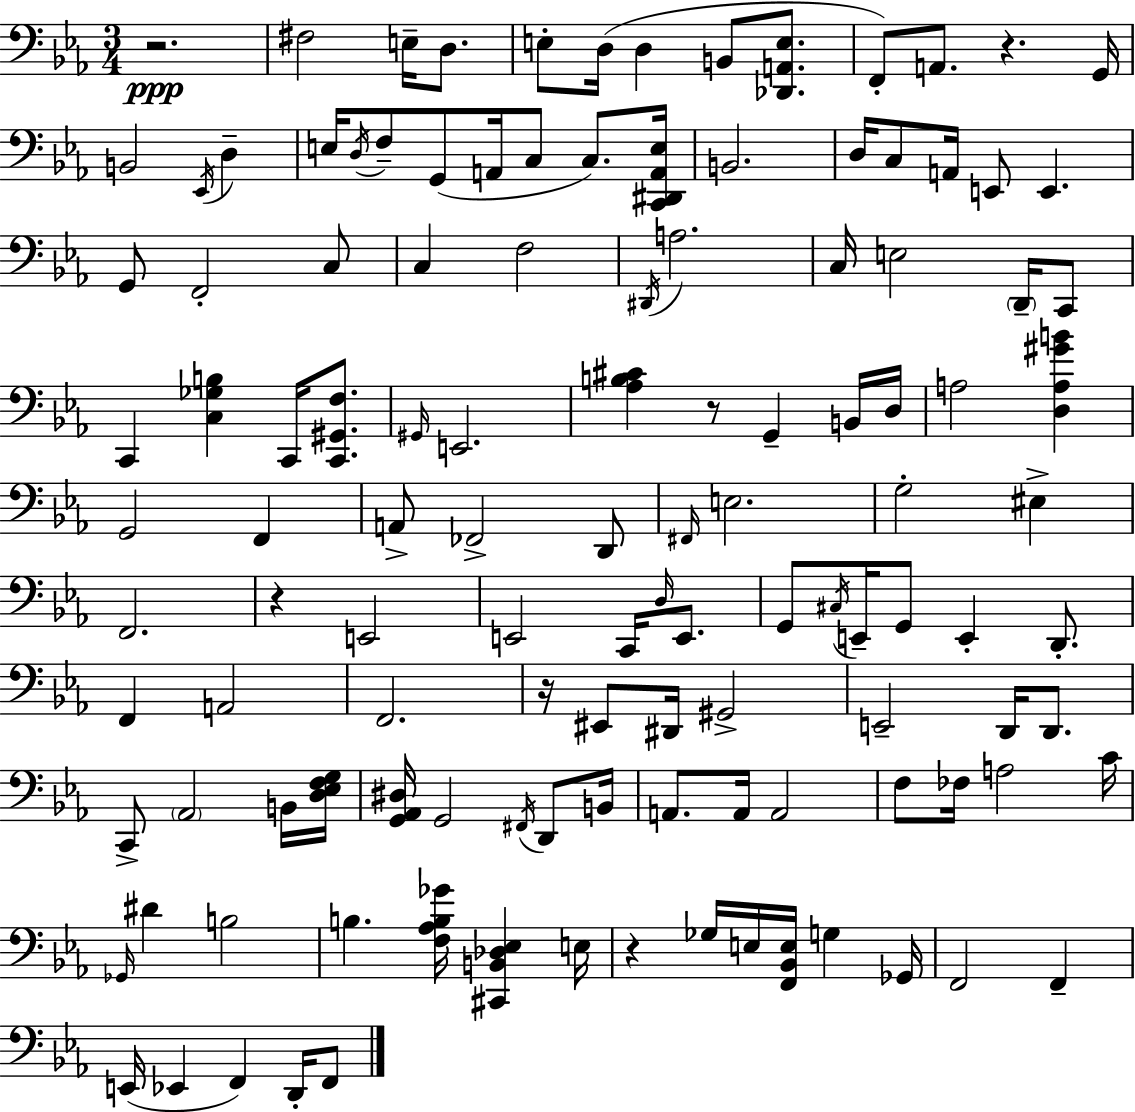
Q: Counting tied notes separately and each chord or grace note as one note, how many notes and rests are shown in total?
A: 122